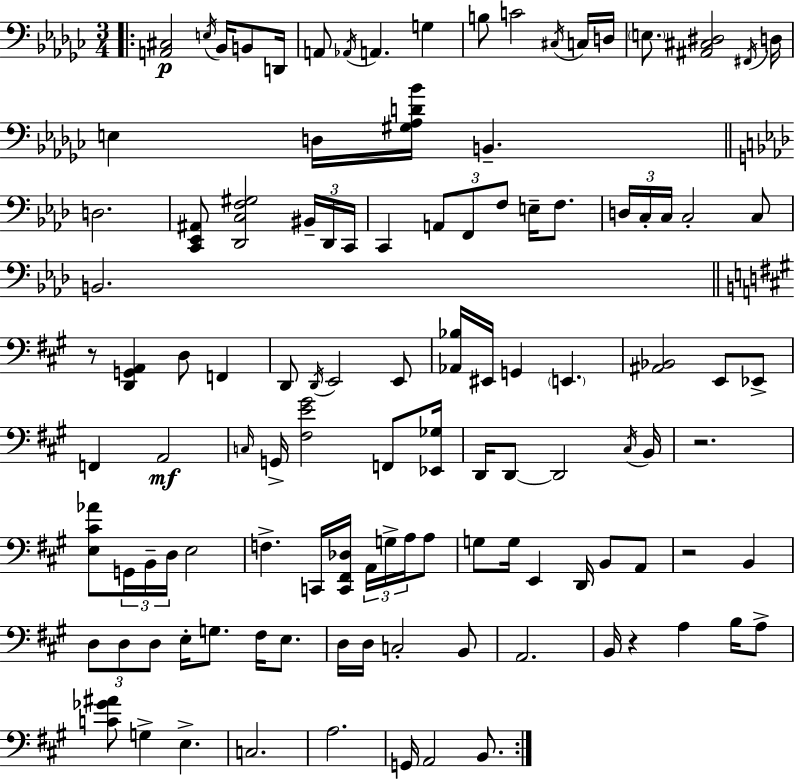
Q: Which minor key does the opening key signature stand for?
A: Eb minor